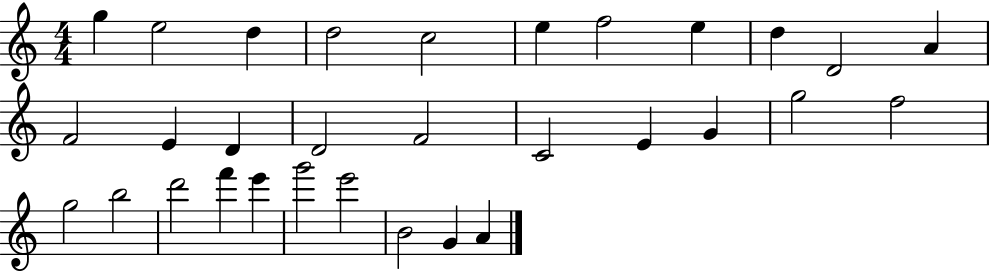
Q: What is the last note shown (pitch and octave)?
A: A4